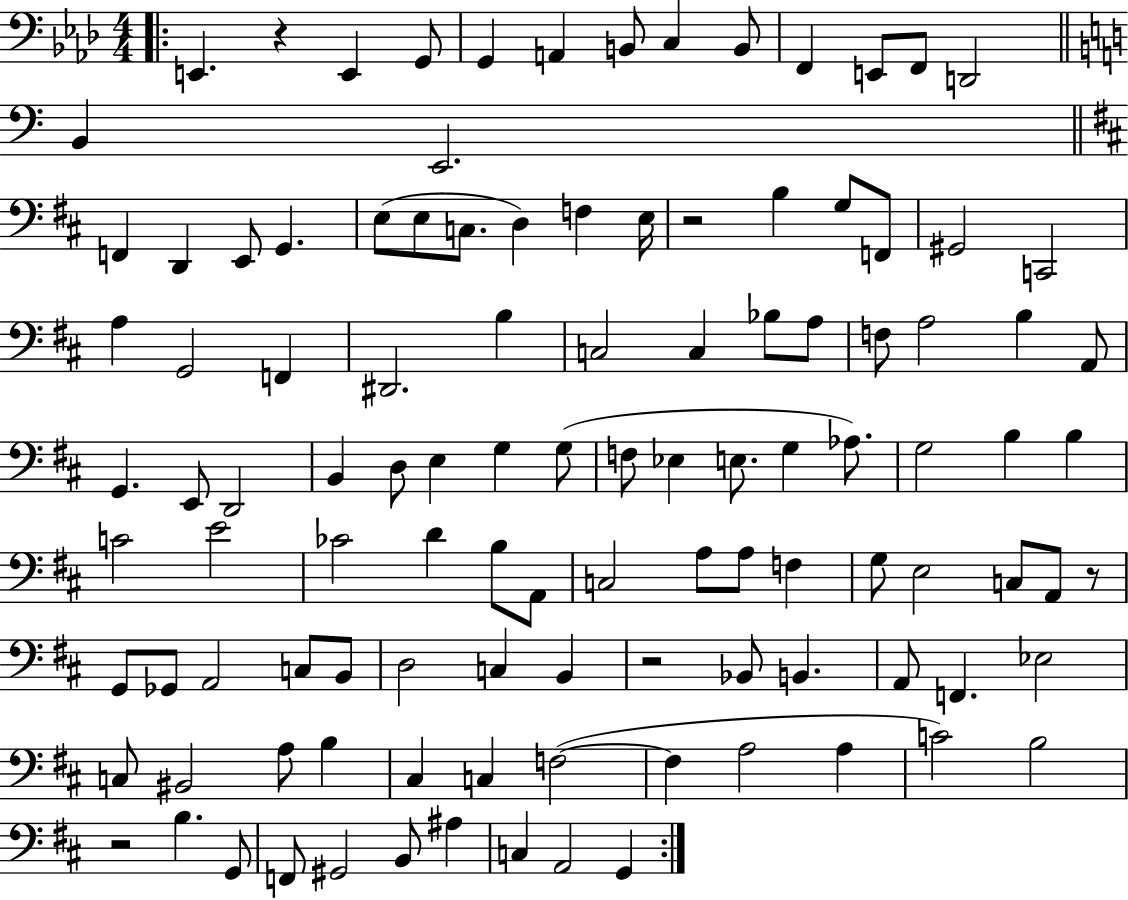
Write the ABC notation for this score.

X:1
T:
M:4/4
L:1/8
K:Ab clef=bass
|: =E,,3 z2 =E,,2 G,, | G,,2 =A,,2 =B,, C,2 =B,, | F,,2 =E,, F,, =D,,4 ||
K:Am clef=bass
B,,2 E,,6 ||
K:D clef=bass
=F,,2 D,,2 E,, G,,3 | (E, E, =C,3/2 D,2) =F,2 E,/2 | z4 B,2 G, =F,, | ^G,,4 =C,,4 |
A,2 G,,4 =F,,2 | ^D,,6 B,2 | =C,4 =C,2 _B, A, | =F, A,4 B,2 A,, |
G,,3 E,, D,,4 | B,,2 D, E,2 G,2 (G, | =F, _E,2 =E,3/2 G,2 _A,3/2) | G,4 B,2 B,2 |
=C4 E4 | _C4 D2 B, A,, | =C,4 A, A, =F,2 | G, E,4 =C, A,, z |
G,, _G,, A,,4 =C, B,, | D,4 =C,2 B,,2 | z4 _B,, =B,,3 | A,, =F,,3 _E,4 |
=C, ^B,,4 A, =B,2 | C,2 =C,2 (=F,4- | =F,2 A,4 A,2 | =C4) B,4 |
z4 B,3 G,, | =F,, ^G,,4 B,, ^A,2 | =C,2 A,,4 G,,2 :|